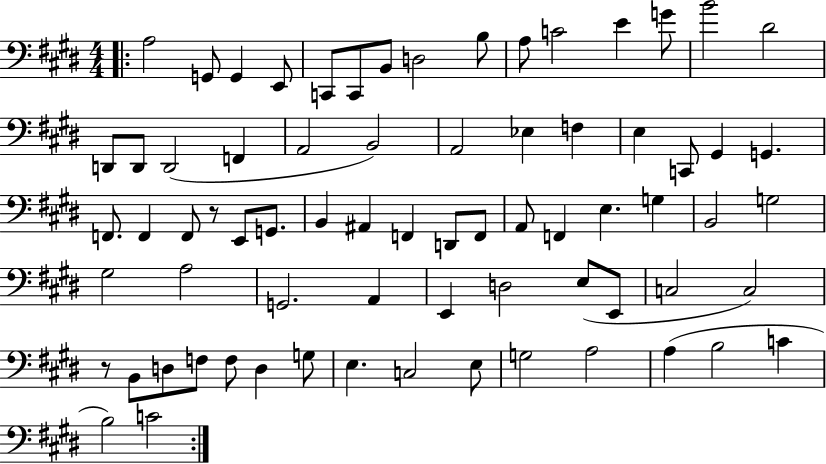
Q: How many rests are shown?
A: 2